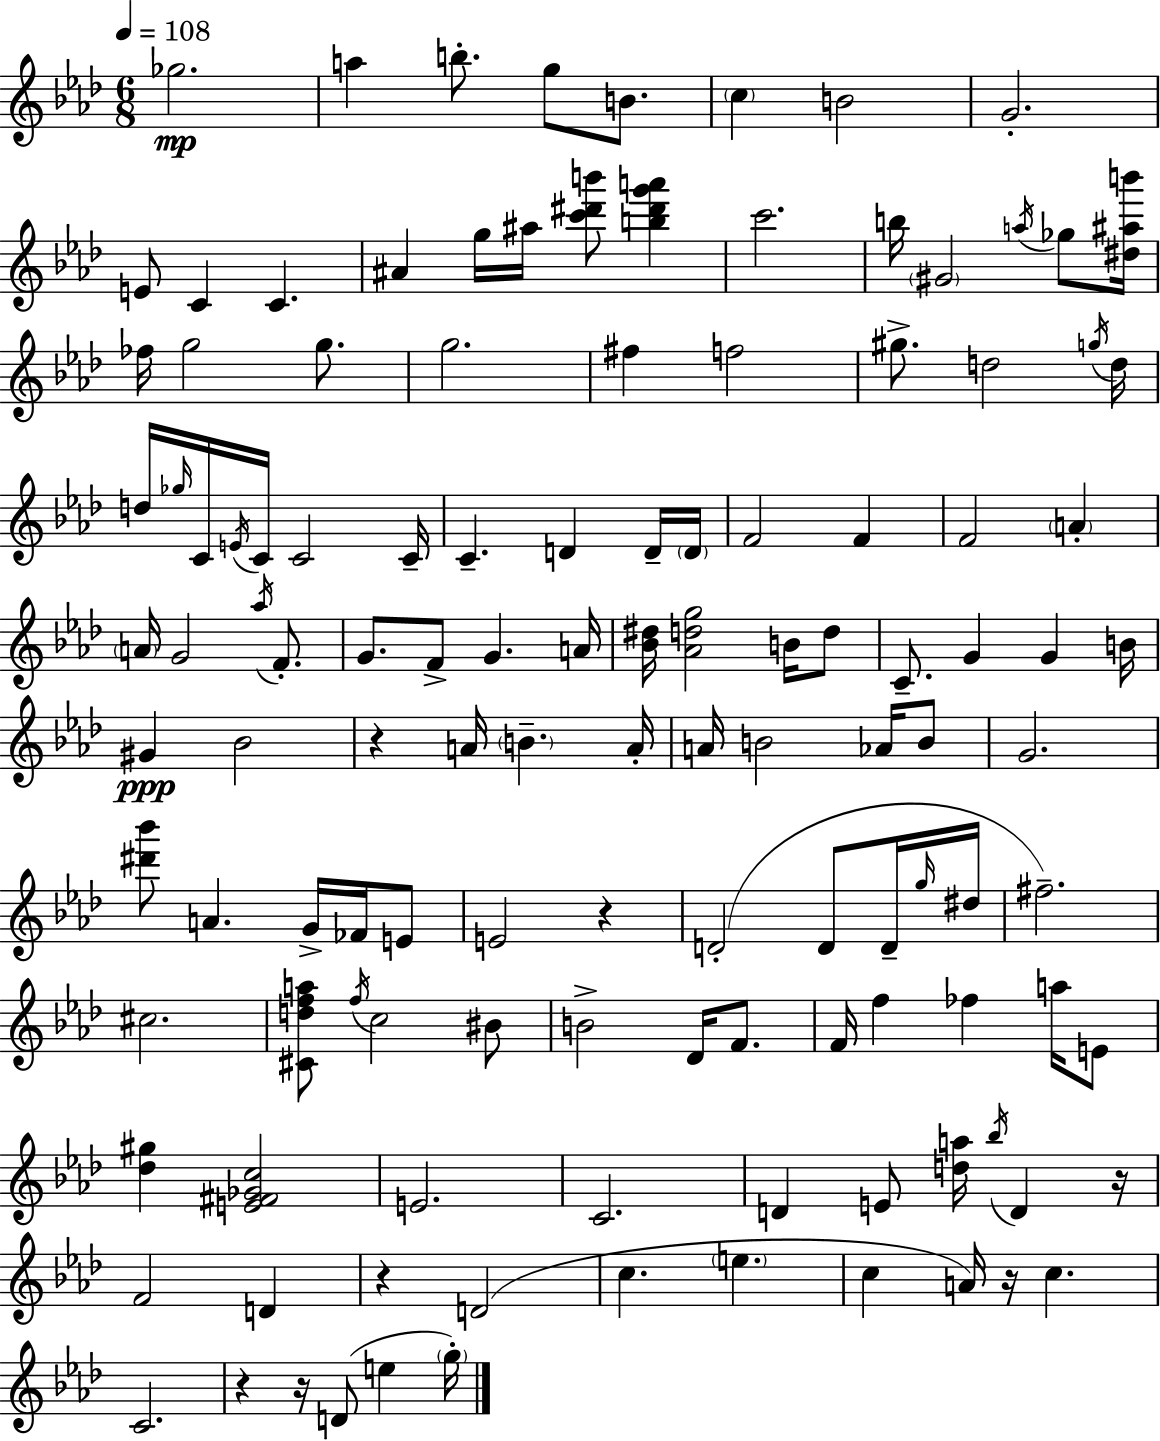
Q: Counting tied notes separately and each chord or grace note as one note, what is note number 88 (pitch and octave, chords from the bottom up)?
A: F5